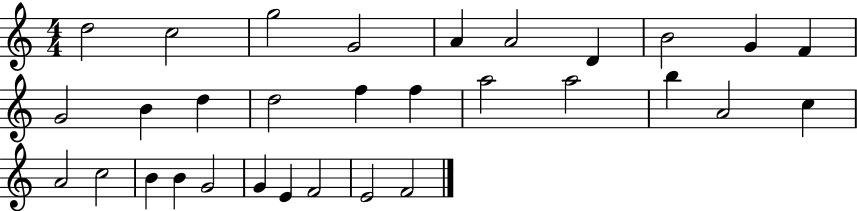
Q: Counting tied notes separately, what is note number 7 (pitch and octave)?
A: D4